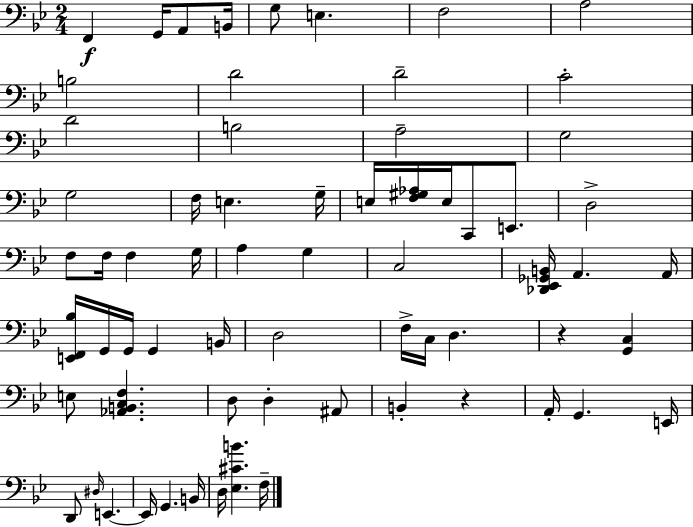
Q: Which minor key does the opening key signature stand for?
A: G minor